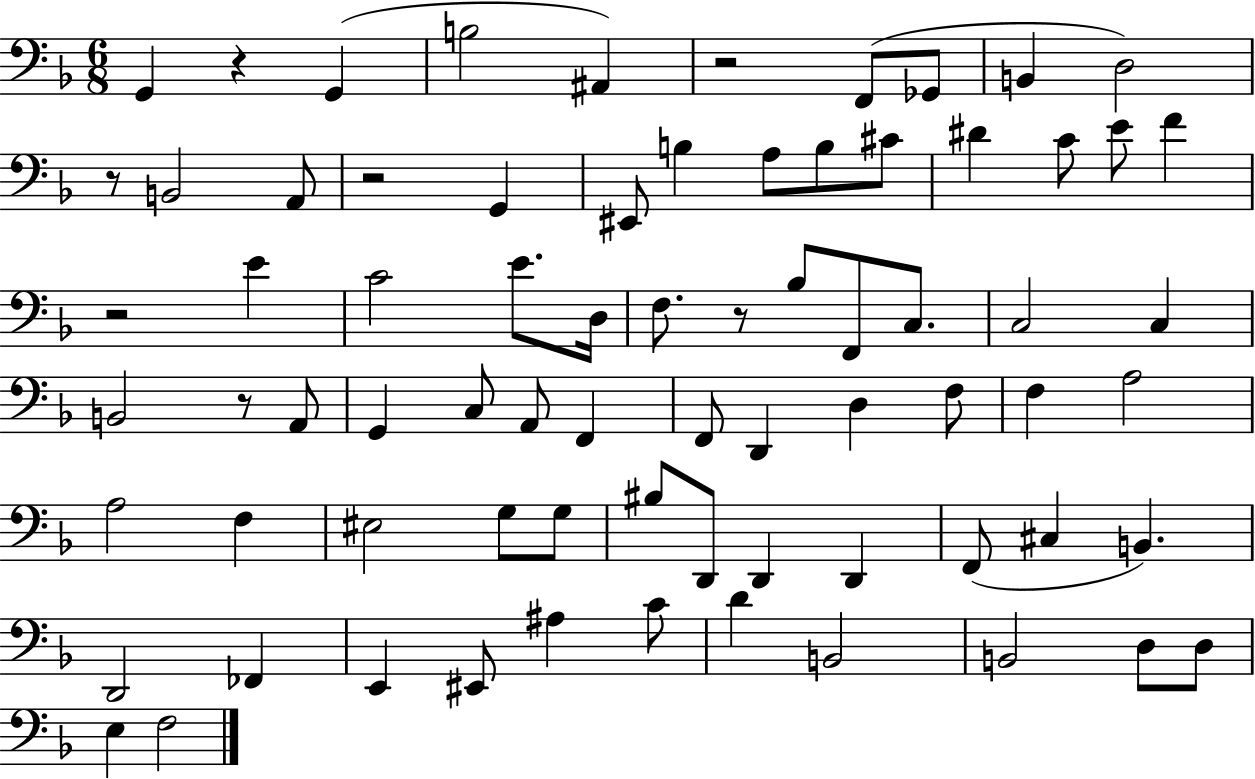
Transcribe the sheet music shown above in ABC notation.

X:1
T:
M:6/8
L:1/8
K:F clef=bass
G,,2 z2 (G,,2 | =B,4 ^A,,2) | z4 (F,, _G,, | =B,,2 D,4) |
z =B,,4 A,, | z4 G,,2 | ^E,, =B,2 A, =B, ^C | ^D2 C E F2 |
z4 E2 | C4 E3/2 D,/2 | F,3/2 z B, F,, C,3/2 | C,4 C,2 |
=B,,4 z A,, | G,,2 C, A,, F,,2 | F,, D,,2 D,2 F, | F,2 A,4 |
A,4 F,2 | ^E,4 G, G, | ^B, D,, D,,2 D,,2 | (F,, ^C,2 =B,,3) |
D,,4 _F,,2 | E,,2 ^E,, ^A,2 C | D2 =B,,4 | =B,,4 D, D, |
E,2 F,4 |]